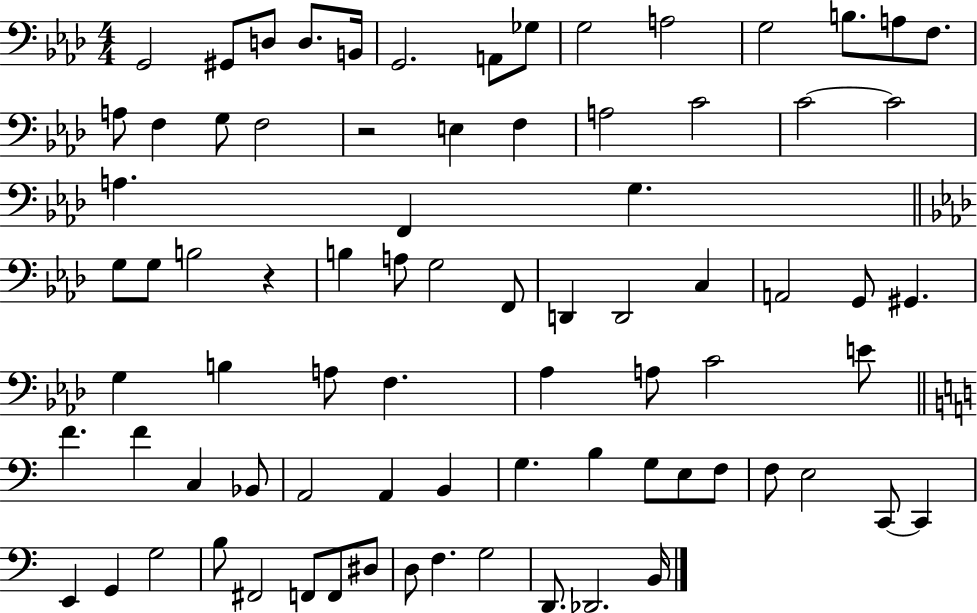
G2/h G#2/e D3/e D3/e. B2/s G2/h. A2/e Gb3/e G3/h A3/h G3/h B3/e. A3/e F3/e. A3/e F3/q G3/e F3/h R/h E3/q F3/q A3/h C4/h C4/h C4/h A3/q. F2/q G3/q. G3/e G3/e B3/h R/q B3/q A3/e G3/h F2/e D2/q D2/h C3/q A2/h G2/e G#2/q. G3/q B3/q A3/e F3/q. Ab3/q A3/e C4/h E4/e F4/q. F4/q C3/q Bb2/e A2/h A2/q B2/q G3/q. B3/q G3/e E3/e F3/e F3/e E3/h C2/e C2/q E2/q G2/q G3/h B3/e F#2/h F2/e F2/e D#3/e D3/e F3/q. G3/h D2/e. Db2/h. B2/s